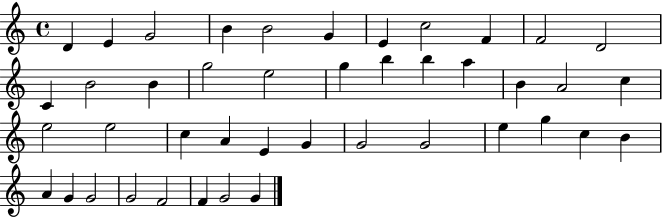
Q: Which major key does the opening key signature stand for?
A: C major